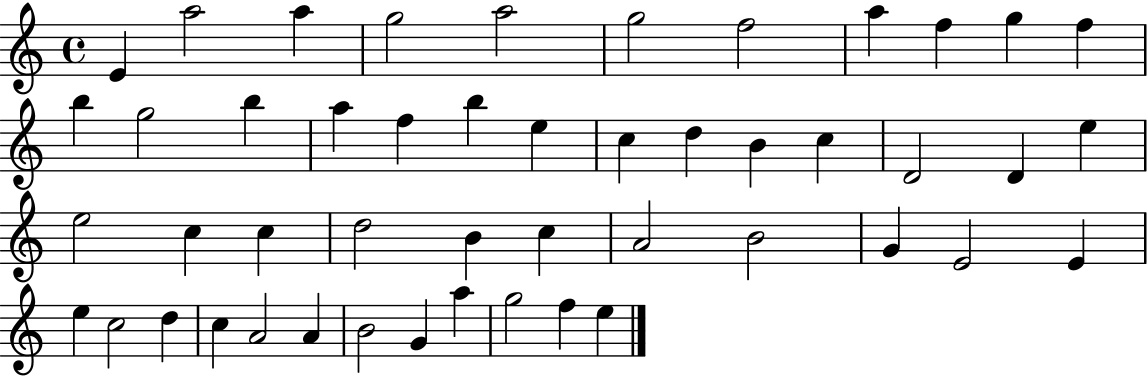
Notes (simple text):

E4/q A5/h A5/q G5/h A5/h G5/h F5/h A5/q F5/q G5/q F5/q B5/q G5/h B5/q A5/q F5/q B5/q E5/q C5/q D5/q B4/q C5/q D4/h D4/q E5/q E5/h C5/q C5/q D5/h B4/q C5/q A4/h B4/h G4/q E4/h E4/q E5/q C5/h D5/q C5/q A4/h A4/q B4/h G4/q A5/q G5/h F5/q E5/q